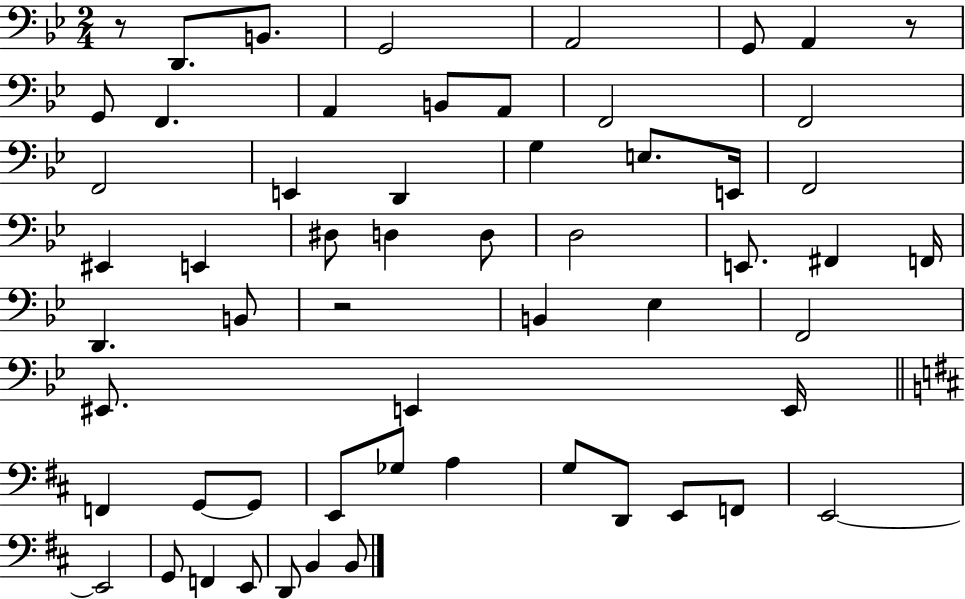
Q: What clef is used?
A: bass